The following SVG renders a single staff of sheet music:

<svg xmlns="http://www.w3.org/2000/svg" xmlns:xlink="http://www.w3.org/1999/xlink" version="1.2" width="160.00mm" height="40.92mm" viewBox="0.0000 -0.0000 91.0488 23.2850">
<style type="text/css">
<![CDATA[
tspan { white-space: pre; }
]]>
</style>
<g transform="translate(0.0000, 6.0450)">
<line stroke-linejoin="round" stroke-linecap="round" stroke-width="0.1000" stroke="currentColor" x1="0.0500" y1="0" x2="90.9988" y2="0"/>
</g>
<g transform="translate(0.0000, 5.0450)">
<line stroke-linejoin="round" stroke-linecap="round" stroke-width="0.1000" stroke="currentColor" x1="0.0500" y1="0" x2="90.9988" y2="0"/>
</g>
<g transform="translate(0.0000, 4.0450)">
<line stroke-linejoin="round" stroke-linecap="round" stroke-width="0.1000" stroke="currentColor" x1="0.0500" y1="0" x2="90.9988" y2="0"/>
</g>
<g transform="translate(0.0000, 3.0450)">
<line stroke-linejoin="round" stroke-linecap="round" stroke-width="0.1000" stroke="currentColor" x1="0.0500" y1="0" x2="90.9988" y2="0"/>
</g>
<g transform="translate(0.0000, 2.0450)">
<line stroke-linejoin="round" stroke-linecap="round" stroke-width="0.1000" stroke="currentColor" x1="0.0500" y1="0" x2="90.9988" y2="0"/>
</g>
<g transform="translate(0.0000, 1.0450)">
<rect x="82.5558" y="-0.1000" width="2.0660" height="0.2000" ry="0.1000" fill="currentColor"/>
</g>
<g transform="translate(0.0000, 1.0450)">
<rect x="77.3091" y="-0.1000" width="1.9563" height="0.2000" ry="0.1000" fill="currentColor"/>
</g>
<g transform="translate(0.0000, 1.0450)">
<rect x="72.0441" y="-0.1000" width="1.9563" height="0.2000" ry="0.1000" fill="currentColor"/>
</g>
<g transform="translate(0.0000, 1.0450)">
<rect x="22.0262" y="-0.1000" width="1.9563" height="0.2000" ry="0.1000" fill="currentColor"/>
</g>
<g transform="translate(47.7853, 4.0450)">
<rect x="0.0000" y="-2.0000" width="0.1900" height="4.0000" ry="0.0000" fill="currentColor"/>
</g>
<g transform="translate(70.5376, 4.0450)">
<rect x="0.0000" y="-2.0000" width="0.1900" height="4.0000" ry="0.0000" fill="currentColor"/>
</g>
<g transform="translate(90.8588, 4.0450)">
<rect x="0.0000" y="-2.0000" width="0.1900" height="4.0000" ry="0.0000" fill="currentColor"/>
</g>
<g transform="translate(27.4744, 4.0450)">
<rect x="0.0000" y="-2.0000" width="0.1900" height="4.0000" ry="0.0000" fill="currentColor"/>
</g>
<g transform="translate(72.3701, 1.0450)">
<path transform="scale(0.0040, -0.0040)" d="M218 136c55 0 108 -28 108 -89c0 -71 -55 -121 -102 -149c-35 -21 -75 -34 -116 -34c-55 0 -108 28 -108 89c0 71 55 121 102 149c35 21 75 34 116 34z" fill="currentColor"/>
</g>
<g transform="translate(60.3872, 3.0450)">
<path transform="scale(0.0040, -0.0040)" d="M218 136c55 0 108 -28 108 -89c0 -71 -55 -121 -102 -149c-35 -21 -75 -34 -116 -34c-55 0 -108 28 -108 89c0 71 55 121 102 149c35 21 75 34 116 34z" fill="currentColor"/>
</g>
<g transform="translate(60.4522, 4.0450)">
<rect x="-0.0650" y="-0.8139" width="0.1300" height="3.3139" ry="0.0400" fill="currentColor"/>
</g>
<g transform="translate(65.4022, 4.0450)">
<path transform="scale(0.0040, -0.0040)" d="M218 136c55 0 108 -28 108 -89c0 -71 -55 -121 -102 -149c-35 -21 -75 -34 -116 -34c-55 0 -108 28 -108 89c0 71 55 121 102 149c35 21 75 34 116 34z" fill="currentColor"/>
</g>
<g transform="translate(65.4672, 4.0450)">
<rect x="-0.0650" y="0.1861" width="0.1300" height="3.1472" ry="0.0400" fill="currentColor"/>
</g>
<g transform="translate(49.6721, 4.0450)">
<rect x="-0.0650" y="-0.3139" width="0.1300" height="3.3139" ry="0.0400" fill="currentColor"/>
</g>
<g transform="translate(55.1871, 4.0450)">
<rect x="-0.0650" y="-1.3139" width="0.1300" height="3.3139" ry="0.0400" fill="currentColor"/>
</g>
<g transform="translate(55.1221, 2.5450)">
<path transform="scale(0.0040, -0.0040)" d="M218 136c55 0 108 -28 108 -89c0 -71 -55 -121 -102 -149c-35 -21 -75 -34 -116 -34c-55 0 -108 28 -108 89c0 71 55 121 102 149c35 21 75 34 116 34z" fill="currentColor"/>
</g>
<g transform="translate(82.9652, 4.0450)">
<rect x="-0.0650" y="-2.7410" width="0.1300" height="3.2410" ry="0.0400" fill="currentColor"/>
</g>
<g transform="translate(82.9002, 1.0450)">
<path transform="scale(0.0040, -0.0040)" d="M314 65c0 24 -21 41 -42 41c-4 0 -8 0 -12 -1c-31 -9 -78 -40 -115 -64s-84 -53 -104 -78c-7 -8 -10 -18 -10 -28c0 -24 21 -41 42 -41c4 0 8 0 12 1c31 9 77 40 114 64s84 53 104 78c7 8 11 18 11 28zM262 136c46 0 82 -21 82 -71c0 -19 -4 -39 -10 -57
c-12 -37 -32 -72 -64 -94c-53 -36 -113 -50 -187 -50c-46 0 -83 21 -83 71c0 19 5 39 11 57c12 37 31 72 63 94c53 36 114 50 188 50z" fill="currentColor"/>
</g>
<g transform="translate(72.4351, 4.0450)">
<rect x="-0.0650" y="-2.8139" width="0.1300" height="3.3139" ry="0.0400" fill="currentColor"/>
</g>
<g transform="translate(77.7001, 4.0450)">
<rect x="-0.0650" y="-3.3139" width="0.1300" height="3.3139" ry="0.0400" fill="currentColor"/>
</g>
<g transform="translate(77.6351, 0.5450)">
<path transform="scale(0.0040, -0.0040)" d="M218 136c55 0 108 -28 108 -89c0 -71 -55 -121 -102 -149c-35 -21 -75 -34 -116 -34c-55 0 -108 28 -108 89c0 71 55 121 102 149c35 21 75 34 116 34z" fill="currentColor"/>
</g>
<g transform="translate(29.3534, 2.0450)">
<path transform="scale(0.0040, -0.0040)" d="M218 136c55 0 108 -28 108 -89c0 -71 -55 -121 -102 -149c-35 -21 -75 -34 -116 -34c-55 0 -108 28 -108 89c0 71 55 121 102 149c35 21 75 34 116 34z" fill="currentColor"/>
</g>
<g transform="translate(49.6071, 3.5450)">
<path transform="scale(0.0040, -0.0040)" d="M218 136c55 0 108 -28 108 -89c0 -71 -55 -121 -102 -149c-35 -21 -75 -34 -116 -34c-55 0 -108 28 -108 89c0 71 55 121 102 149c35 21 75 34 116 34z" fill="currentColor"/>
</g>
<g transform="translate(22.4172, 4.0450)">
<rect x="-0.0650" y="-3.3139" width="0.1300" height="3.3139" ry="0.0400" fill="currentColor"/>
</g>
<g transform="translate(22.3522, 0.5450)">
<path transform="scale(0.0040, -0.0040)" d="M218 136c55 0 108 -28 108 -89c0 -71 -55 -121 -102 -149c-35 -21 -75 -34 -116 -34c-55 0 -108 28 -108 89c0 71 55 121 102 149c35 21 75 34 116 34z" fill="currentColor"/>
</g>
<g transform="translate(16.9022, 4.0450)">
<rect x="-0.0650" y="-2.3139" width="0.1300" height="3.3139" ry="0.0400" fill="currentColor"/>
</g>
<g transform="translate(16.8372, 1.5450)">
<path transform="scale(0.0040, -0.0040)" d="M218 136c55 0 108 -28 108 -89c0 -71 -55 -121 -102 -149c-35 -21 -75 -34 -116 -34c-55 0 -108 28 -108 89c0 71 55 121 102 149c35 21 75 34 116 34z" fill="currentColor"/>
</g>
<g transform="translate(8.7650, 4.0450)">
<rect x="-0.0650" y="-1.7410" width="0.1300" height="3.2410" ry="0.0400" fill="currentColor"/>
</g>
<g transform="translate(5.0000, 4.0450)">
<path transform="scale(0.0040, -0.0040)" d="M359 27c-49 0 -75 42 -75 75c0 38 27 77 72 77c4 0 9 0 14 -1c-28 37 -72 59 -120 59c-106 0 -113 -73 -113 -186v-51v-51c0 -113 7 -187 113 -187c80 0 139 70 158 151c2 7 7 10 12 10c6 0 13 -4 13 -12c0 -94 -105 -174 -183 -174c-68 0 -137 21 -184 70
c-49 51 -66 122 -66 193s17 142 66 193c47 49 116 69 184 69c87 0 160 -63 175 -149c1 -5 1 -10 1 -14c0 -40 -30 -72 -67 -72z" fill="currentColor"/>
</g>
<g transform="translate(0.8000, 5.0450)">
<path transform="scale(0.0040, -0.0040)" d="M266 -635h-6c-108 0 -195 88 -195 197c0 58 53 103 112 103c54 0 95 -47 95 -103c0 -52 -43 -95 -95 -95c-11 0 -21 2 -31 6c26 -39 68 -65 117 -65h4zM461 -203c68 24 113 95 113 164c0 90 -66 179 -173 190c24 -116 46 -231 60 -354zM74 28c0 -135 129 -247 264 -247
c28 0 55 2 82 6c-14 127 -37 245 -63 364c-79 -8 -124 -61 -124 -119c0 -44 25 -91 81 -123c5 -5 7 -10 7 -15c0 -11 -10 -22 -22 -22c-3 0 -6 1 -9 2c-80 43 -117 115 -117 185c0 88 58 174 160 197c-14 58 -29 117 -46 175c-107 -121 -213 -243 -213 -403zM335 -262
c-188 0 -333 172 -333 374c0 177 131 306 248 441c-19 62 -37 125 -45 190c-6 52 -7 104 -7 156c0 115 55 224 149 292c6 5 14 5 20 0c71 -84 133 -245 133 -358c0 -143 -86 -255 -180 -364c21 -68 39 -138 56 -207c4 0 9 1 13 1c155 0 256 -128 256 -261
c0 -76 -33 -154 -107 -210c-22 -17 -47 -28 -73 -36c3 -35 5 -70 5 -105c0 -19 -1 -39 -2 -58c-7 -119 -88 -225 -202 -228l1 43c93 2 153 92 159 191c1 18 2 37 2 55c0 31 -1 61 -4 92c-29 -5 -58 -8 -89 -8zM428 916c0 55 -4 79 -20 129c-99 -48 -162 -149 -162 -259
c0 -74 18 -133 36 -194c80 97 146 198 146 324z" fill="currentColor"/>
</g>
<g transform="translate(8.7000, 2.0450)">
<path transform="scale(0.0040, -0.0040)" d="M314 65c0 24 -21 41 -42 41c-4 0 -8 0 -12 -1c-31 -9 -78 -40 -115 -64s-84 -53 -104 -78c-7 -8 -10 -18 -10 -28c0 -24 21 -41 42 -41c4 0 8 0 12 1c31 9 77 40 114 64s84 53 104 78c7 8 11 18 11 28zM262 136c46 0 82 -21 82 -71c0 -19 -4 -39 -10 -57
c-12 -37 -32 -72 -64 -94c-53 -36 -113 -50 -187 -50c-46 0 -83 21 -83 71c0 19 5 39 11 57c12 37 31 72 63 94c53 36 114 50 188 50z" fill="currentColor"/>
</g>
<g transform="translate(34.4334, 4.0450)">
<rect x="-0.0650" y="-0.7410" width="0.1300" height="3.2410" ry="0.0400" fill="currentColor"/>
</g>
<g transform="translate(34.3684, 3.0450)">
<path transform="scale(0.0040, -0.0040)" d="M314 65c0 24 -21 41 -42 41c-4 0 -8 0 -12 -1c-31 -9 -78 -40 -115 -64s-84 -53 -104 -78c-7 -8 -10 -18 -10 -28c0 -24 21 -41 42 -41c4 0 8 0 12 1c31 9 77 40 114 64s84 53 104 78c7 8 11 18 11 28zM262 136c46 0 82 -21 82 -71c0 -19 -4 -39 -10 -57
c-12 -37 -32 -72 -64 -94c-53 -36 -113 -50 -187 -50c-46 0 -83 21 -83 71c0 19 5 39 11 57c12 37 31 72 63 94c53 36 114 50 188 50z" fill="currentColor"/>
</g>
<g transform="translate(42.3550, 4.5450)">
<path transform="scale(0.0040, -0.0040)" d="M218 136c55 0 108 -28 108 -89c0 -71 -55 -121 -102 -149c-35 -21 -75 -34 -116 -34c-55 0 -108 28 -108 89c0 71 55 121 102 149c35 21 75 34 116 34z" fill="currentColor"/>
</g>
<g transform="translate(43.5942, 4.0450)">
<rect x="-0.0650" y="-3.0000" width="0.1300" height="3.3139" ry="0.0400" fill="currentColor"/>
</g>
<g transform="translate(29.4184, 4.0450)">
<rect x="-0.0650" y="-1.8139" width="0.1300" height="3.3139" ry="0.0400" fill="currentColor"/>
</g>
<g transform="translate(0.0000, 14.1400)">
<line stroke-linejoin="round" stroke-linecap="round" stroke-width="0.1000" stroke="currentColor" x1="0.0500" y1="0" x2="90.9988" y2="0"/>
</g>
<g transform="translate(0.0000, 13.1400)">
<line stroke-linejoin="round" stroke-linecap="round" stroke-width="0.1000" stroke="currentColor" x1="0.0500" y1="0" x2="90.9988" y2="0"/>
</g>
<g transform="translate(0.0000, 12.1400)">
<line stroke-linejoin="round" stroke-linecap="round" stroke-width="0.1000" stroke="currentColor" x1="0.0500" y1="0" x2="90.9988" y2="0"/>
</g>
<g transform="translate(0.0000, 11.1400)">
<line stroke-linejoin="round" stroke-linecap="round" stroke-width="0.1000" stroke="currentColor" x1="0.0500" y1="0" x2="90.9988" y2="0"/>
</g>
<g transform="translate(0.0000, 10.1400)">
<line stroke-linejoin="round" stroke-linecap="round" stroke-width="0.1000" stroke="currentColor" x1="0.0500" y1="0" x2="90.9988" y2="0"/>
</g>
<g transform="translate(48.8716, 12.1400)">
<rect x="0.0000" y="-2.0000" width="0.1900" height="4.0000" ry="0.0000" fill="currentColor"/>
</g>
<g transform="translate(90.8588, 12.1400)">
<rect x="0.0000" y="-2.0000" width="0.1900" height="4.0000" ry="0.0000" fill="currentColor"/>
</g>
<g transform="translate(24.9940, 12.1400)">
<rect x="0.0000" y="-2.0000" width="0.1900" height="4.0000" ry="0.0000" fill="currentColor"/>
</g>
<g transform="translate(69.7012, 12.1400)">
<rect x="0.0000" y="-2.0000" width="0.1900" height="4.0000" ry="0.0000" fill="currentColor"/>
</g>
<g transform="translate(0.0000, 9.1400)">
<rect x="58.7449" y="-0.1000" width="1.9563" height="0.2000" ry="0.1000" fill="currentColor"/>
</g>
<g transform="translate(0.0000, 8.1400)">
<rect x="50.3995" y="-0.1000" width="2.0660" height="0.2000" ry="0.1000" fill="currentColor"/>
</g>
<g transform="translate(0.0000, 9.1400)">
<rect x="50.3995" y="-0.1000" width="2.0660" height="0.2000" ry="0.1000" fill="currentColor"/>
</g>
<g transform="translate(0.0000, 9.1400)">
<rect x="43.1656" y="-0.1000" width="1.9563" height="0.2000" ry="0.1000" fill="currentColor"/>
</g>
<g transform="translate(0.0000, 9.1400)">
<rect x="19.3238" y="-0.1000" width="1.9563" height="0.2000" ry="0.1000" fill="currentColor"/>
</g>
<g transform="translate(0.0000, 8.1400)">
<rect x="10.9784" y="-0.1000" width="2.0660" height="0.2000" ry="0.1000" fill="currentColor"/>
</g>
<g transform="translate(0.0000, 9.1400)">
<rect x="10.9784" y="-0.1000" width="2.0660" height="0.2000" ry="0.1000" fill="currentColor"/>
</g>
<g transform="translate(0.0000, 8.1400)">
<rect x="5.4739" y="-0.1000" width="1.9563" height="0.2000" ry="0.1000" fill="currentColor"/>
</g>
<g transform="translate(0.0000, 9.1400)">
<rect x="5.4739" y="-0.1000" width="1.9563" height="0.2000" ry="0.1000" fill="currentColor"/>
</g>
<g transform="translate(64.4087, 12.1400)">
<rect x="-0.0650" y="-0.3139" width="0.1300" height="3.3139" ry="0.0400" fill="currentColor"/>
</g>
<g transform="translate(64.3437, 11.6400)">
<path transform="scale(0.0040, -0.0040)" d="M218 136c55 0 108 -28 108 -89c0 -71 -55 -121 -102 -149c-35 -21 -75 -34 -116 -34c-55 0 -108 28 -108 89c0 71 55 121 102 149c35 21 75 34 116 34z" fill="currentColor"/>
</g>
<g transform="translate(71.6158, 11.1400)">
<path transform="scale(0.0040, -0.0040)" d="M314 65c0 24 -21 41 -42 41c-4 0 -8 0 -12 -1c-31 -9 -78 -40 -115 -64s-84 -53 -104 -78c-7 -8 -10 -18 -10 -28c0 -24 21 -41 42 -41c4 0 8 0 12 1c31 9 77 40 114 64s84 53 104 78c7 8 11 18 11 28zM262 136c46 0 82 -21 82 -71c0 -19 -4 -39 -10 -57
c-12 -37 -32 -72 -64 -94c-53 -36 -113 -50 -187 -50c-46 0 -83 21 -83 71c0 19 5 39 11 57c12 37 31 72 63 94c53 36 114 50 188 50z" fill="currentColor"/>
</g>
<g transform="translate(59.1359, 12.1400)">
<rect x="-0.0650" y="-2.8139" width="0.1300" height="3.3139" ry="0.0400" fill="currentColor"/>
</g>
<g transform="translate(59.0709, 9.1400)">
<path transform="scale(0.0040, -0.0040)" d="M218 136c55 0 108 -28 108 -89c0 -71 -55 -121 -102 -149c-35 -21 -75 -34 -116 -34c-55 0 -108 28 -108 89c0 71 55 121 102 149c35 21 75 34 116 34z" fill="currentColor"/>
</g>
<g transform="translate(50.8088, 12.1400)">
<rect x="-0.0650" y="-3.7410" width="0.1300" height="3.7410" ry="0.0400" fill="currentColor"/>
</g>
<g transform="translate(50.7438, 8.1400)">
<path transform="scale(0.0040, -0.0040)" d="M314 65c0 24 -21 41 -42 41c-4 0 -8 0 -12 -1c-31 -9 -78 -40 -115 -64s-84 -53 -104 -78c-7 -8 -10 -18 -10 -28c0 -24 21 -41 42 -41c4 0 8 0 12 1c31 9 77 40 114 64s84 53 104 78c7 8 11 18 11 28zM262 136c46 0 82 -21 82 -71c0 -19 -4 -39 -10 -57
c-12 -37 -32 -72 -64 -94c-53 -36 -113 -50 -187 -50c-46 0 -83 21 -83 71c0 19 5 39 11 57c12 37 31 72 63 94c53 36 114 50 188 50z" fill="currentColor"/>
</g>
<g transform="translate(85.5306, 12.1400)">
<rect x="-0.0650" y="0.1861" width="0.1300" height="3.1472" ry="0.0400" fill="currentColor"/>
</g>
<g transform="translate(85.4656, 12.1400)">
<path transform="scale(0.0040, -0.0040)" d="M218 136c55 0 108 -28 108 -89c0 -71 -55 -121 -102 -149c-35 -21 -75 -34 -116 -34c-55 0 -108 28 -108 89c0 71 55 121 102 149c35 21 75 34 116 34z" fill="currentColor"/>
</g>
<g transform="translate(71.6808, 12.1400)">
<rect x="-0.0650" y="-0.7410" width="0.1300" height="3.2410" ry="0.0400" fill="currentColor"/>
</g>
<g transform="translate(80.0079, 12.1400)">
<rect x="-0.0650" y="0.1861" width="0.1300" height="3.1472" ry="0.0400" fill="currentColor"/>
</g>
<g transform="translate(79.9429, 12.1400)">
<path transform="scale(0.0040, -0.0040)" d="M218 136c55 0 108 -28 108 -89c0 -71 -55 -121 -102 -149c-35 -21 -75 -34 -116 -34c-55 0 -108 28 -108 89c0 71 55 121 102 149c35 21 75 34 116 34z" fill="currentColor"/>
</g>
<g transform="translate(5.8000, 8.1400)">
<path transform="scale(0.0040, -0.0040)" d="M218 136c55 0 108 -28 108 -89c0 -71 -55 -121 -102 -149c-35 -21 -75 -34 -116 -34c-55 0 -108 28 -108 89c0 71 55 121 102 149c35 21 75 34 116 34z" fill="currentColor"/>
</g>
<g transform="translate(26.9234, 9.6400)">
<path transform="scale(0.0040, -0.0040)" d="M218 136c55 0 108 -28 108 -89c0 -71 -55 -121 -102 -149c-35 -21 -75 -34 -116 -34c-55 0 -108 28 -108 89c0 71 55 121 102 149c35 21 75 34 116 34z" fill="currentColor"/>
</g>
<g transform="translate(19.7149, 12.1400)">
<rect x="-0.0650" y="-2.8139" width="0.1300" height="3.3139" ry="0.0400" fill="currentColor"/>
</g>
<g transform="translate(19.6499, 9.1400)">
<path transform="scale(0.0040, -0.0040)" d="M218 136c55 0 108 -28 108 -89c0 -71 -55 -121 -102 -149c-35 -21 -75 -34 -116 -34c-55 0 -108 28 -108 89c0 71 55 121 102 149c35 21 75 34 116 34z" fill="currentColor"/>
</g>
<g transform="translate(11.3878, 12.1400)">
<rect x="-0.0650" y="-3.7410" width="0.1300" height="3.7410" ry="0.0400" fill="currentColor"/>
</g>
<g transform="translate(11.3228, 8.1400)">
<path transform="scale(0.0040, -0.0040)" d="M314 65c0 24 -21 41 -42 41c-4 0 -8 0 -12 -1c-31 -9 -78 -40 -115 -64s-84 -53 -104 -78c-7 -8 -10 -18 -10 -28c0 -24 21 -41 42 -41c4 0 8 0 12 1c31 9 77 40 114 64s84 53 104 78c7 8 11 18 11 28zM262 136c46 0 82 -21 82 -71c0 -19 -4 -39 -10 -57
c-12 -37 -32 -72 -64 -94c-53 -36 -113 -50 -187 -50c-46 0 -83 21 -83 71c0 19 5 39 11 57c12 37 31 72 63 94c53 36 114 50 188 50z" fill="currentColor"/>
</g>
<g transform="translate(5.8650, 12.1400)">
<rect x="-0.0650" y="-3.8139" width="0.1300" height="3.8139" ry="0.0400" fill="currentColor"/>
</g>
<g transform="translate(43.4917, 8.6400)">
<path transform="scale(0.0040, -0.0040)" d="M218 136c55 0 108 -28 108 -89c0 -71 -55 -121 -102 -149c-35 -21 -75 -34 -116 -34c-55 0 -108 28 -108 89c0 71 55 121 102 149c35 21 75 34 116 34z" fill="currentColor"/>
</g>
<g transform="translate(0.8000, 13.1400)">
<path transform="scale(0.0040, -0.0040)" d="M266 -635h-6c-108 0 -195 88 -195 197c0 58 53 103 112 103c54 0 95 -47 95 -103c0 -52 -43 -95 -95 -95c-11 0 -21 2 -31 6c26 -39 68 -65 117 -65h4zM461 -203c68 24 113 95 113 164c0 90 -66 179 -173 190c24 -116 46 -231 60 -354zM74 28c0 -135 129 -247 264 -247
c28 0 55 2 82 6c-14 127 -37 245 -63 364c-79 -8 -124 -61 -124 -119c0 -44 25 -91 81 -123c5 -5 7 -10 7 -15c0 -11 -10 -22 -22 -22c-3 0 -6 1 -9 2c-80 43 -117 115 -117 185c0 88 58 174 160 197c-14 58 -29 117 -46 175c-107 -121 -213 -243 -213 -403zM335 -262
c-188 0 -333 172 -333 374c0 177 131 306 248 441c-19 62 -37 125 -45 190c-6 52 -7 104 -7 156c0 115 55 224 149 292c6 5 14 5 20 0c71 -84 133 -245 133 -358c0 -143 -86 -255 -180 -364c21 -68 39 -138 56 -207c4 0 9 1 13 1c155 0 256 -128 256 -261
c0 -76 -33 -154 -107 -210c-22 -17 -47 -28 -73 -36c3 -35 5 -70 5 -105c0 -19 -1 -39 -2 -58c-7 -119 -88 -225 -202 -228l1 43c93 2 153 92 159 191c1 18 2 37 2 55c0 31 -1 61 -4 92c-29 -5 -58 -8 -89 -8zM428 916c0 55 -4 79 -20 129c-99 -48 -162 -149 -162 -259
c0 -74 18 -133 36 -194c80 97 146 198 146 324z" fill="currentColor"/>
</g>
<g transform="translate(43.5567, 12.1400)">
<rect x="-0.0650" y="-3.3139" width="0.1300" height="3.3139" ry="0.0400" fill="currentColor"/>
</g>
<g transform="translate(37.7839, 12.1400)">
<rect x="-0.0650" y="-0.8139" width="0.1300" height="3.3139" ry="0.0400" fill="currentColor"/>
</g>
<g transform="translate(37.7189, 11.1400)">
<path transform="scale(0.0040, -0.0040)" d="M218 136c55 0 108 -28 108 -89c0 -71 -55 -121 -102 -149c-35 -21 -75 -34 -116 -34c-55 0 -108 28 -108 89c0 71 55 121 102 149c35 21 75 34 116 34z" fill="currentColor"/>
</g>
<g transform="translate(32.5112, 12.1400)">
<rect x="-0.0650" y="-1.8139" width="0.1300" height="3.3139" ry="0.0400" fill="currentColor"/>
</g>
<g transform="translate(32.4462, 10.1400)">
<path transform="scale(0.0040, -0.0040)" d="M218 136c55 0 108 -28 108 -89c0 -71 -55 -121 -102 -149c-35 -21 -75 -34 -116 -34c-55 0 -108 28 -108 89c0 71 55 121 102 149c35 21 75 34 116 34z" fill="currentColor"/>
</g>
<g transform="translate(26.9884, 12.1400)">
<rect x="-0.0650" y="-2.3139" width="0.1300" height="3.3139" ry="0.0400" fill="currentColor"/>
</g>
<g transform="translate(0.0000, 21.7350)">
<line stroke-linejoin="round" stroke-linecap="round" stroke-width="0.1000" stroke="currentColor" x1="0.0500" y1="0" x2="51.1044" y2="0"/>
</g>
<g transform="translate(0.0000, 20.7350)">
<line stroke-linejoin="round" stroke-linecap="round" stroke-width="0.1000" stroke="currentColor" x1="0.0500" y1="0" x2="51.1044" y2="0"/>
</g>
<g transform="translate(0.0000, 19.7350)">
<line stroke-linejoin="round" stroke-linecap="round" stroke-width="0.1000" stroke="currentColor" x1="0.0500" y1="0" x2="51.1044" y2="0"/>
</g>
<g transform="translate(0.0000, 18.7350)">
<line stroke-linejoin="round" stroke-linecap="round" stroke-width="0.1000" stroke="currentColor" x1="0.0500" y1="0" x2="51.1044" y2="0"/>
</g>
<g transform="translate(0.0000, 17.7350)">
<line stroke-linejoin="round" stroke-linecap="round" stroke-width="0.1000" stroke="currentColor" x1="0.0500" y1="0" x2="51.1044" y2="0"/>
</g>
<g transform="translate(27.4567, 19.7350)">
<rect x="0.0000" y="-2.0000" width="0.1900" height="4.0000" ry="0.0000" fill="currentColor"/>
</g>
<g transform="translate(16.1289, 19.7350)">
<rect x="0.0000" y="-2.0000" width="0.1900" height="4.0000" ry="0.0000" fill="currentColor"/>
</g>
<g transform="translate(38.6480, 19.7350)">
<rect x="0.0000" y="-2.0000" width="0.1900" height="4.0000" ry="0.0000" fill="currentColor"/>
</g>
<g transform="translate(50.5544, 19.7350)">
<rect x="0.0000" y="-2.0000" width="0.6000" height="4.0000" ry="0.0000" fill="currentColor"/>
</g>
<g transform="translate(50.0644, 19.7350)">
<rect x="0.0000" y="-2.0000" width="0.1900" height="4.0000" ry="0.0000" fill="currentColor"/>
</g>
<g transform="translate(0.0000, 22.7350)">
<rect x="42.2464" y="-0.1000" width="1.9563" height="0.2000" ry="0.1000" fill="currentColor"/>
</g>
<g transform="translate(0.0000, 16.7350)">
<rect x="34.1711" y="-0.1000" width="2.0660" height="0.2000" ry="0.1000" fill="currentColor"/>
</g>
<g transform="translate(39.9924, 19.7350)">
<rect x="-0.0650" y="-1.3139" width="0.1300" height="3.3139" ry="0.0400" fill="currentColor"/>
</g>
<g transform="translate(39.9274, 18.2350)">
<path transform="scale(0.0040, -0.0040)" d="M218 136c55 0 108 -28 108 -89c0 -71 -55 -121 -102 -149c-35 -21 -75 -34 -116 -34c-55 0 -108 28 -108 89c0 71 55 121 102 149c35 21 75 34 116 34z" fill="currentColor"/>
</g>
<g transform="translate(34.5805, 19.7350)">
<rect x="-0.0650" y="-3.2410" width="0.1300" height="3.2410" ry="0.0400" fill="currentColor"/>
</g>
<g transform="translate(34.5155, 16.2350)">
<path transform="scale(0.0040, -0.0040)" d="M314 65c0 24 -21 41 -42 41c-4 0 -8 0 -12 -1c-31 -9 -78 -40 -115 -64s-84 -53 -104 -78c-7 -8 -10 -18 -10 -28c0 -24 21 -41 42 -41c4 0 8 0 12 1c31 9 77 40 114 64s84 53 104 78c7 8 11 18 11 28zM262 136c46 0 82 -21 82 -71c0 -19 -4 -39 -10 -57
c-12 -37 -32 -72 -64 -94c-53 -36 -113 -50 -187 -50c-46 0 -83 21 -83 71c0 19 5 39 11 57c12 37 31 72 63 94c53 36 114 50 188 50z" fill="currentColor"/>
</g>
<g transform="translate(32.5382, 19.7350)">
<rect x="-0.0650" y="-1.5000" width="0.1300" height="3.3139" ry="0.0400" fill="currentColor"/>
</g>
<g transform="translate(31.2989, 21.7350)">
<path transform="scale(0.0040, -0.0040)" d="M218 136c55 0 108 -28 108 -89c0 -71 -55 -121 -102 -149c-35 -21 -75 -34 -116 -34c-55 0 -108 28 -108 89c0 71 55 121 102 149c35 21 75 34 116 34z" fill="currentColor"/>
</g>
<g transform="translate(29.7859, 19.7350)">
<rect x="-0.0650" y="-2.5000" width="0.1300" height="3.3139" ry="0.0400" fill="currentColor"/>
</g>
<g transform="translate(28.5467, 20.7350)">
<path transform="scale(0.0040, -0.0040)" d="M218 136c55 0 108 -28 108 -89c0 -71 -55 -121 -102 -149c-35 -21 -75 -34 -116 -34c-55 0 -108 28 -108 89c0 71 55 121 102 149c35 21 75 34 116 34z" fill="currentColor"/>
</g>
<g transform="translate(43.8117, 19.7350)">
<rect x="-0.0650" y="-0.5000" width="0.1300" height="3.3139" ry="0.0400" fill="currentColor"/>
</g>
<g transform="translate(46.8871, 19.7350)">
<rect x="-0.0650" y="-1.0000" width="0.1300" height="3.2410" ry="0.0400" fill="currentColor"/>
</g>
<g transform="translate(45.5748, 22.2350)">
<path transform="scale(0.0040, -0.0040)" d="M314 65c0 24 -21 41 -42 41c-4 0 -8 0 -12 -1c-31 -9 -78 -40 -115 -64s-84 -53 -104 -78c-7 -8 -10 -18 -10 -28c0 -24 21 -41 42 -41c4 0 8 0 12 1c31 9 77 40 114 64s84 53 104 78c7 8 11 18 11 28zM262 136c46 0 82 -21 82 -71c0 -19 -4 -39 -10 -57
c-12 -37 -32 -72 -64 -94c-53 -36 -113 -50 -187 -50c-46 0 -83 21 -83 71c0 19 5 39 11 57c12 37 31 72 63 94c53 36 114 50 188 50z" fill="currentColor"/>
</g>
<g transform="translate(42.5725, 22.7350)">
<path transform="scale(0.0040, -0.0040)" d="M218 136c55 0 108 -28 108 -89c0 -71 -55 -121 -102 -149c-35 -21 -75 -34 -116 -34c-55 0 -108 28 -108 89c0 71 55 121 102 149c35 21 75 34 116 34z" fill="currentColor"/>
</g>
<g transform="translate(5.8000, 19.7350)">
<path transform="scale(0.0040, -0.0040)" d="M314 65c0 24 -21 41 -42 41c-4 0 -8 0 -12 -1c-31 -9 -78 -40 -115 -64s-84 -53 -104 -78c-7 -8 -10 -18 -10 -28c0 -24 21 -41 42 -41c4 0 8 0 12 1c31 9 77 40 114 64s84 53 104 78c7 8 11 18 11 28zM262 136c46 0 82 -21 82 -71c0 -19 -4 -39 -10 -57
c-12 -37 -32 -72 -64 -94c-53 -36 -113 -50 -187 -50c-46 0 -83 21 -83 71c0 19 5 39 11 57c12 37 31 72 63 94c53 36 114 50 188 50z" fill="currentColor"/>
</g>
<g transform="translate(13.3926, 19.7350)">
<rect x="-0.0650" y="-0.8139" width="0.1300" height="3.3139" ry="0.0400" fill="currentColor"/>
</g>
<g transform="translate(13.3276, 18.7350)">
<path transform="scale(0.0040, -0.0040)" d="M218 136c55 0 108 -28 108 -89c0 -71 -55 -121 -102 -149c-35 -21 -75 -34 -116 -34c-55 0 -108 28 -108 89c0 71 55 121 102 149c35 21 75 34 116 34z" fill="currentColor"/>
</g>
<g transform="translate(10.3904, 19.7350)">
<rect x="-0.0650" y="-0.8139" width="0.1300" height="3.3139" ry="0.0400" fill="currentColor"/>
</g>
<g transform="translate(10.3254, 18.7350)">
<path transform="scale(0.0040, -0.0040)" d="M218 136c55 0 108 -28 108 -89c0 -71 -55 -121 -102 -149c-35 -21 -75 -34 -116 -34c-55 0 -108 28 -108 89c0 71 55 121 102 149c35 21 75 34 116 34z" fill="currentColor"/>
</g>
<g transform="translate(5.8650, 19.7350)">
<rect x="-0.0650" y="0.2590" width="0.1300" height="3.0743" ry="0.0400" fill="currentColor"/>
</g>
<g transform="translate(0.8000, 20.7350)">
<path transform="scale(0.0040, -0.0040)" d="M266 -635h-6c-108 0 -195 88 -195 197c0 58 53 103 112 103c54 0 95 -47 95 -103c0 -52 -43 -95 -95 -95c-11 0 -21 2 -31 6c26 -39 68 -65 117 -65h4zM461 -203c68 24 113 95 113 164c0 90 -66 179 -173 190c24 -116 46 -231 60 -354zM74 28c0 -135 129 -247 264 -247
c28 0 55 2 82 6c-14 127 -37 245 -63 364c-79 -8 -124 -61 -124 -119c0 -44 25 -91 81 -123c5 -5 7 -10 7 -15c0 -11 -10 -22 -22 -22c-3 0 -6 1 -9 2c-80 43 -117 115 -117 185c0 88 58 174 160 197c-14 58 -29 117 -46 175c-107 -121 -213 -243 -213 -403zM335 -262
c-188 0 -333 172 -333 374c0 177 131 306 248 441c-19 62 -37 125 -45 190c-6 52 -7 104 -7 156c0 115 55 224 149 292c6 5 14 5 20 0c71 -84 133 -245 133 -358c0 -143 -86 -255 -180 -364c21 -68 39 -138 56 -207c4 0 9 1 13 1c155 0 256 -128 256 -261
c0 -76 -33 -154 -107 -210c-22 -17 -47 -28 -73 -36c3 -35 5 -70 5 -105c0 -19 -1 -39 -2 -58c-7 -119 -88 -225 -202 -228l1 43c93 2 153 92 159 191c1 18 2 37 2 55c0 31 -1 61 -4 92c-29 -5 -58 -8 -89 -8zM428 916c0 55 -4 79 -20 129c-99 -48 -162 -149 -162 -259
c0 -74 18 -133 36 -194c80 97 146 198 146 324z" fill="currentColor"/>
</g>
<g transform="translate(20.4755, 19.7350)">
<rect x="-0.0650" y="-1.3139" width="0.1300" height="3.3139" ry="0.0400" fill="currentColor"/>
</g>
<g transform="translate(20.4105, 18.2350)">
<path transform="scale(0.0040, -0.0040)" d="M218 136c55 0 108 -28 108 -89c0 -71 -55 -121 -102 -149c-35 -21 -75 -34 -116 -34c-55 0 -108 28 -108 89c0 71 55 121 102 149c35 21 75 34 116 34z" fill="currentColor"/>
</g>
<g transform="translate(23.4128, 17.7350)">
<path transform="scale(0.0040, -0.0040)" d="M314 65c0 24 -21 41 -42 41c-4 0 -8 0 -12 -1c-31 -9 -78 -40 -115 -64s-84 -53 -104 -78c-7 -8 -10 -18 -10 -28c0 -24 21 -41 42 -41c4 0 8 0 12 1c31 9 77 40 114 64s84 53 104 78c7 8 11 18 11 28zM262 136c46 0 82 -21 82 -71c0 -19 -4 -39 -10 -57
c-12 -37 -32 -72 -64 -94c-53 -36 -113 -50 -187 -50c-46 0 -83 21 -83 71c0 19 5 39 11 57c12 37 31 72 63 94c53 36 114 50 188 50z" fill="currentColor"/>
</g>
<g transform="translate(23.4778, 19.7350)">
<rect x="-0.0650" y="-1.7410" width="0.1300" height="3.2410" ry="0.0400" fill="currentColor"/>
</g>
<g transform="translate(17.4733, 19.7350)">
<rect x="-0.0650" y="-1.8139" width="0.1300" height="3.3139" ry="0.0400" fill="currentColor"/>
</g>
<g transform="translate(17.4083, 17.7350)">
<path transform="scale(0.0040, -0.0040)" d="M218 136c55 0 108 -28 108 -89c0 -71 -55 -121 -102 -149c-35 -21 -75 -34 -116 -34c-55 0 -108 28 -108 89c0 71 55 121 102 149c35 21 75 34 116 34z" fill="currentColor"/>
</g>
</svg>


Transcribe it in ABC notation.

X:1
T:
M:C
L:1/8
K:C
f4 g2 b2 | f2 d4 A2 | c2 e2 d2 B2 | a2 b2 a4 |
c'2 c'4 a2 | g2 f2 d2 b2 | c'4 a2 c2 | d4 B2 B2 |
B4 d2 d2 | f2 e2 f4 | G2 E2 b4 | e2 C2 D4 |]